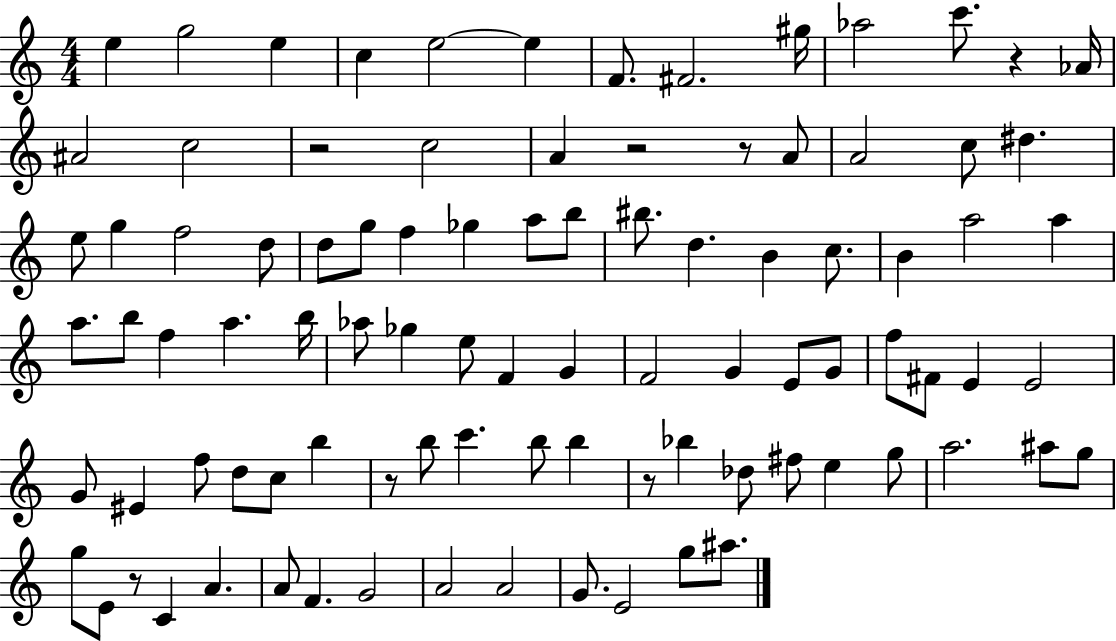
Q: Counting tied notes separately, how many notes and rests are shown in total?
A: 93